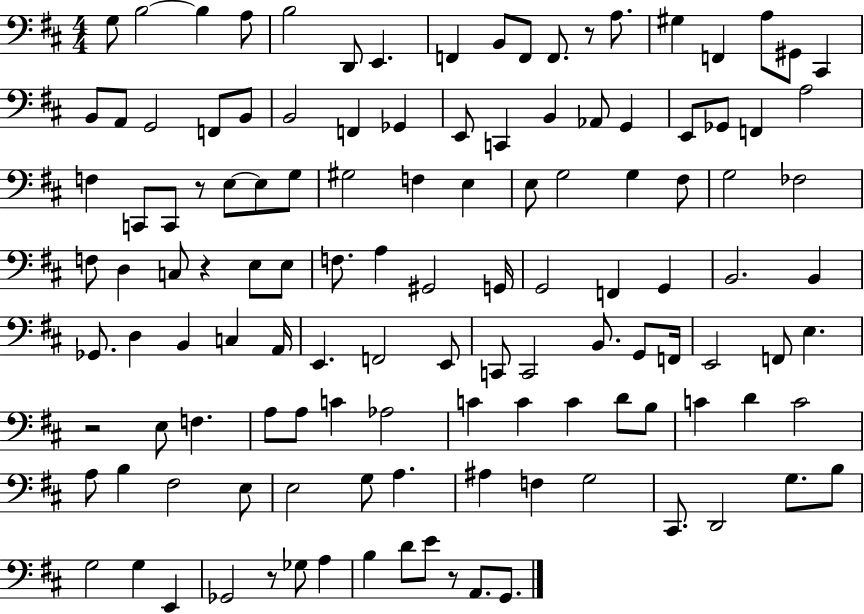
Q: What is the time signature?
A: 4/4